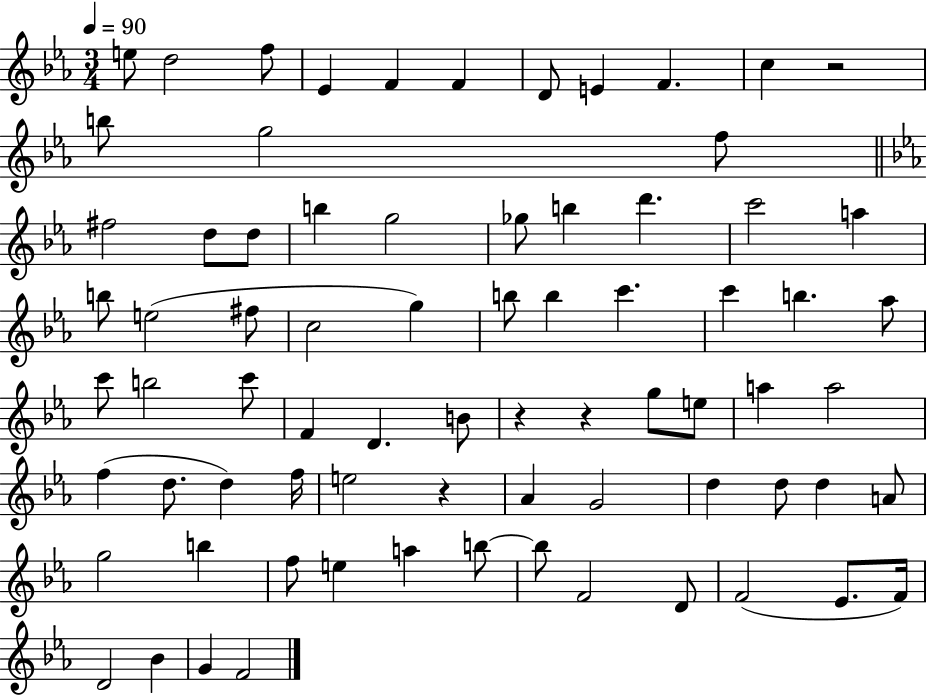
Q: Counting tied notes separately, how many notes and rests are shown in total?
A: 75